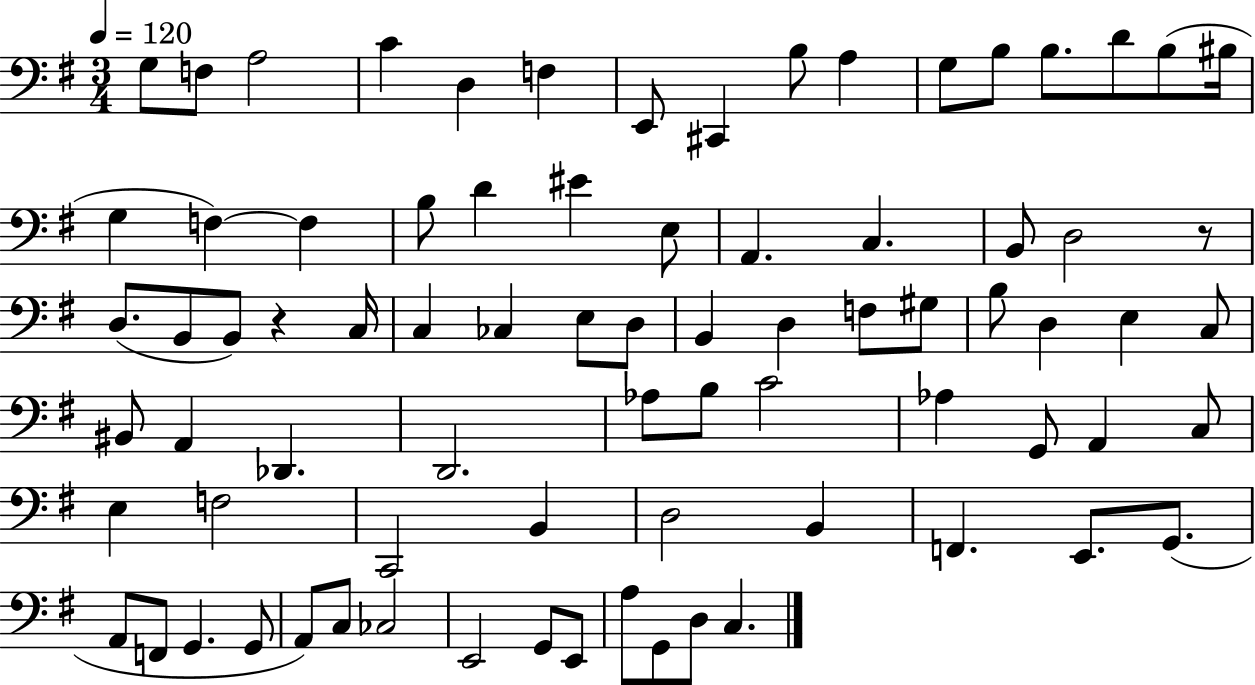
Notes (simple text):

G3/e F3/e A3/h C4/q D3/q F3/q E2/e C#2/q B3/e A3/q G3/e B3/e B3/e. D4/e B3/e B#3/s G3/q F3/q F3/q B3/e D4/q E#4/q E3/e A2/q. C3/q. B2/e D3/h R/e D3/e. B2/e B2/e R/q C3/s C3/q Cb3/q E3/e D3/e B2/q D3/q F3/e G#3/e B3/e D3/q E3/q C3/e B#2/e A2/q Db2/q. D2/h. Ab3/e B3/e C4/h Ab3/q G2/e A2/q C3/e E3/q F3/h C2/h B2/q D3/h B2/q F2/q. E2/e. G2/e. A2/e F2/e G2/q. G2/e A2/e C3/e Cb3/h E2/h G2/e E2/e A3/e G2/e D3/e C3/q.